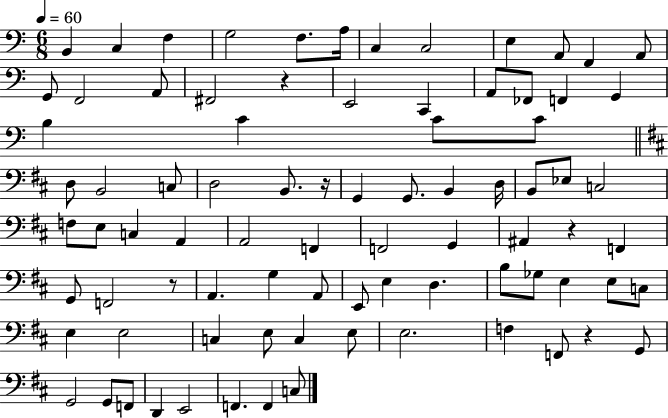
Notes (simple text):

B2/q C3/q F3/q G3/h F3/e. A3/s C3/q C3/h E3/q A2/e F2/q A2/e G2/e F2/h A2/e F#2/h R/q E2/h C2/q A2/e Fb2/e F2/q G2/q B3/q C4/q C4/e C4/e D3/e B2/h C3/e D3/h B2/e. R/s G2/q G2/e. B2/q D3/s B2/e Eb3/e C3/h F3/e E3/e C3/q A2/q A2/h F2/q F2/h G2/q A#2/q R/q F2/q G2/e F2/h R/e A2/q. G3/q A2/e E2/e E3/q D3/q. B3/e Gb3/e E3/q E3/e C3/e E3/q E3/h C3/q E3/e C3/q E3/e E3/h. F3/q F2/e R/q G2/e G2/h G2/e F2/e D2/q E2/h F2/q. F2/q C3/e